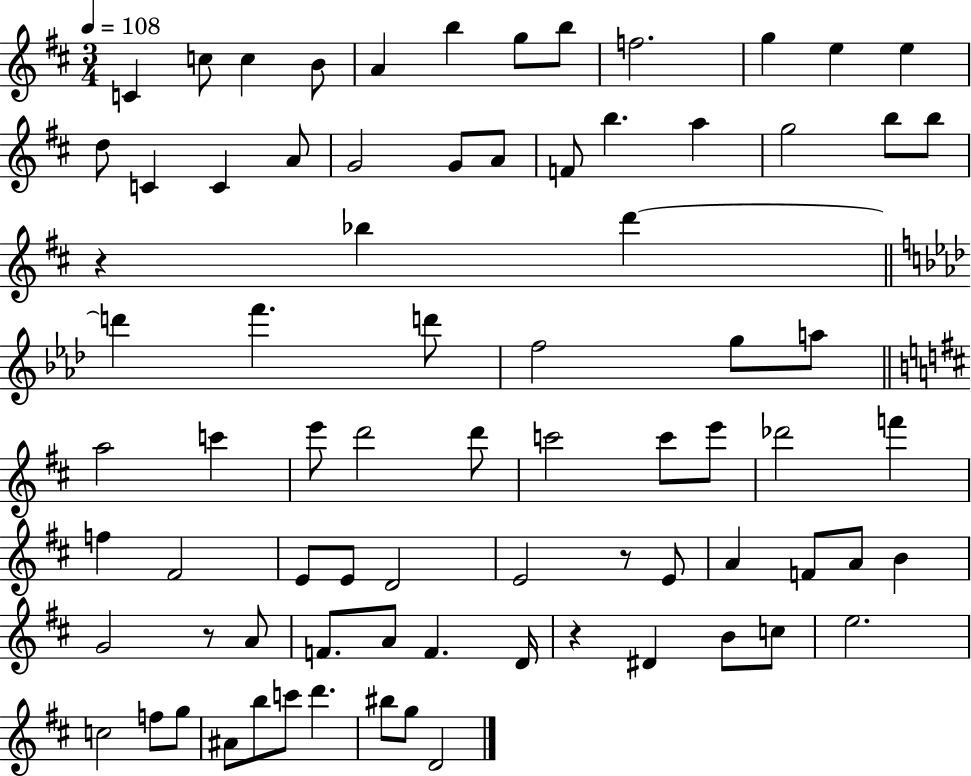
{
  \clef treble
  \numericTimeSignature
  \time 3/4
  \key d \major
  \tempo 4 = 108
  c'4 c''8 c''4 b'8 | a'4 b''4 g''8 b''8 | f''2. | g''4 e''4 e''4 | \break d''8 c'4 c'4 a'8 | g'2 g'8 a'8 | f'8 b''4. a''4 | g''2 b''8 b''8 | \break r4 bes''4 d'''4~ | \bar "||" \break \key aes \major d'''4 f'''4. d'''8 | f''2 g''8 a''8 | \bar "||" \break \key d \major a''2 c'''4 | e'''8 d'''2 d'''8 | c'''2 c'''8 e'''8 | des'''2 f'''4 | \break f''4 fis'2 | e'8 e'8 d'2 | e'2 r8 e'8 | a'4 f'8 a'8 b'4 | \break g'2 r8 a'8 | f'8. a'8 f'4. d'16 | r4 dis'4 b'8 c''8 | e''2. | \break c''2 f''8 g''8 | ais'8 b''8 c'''8 d'''4. | bis''8 g''8 d'2 | \bar "|."
}